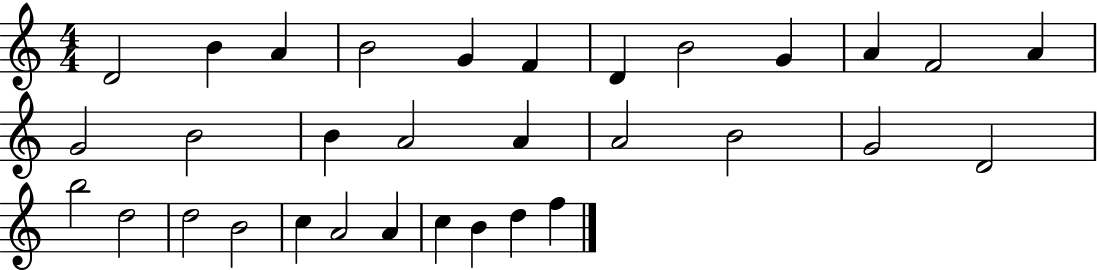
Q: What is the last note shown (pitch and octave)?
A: F5